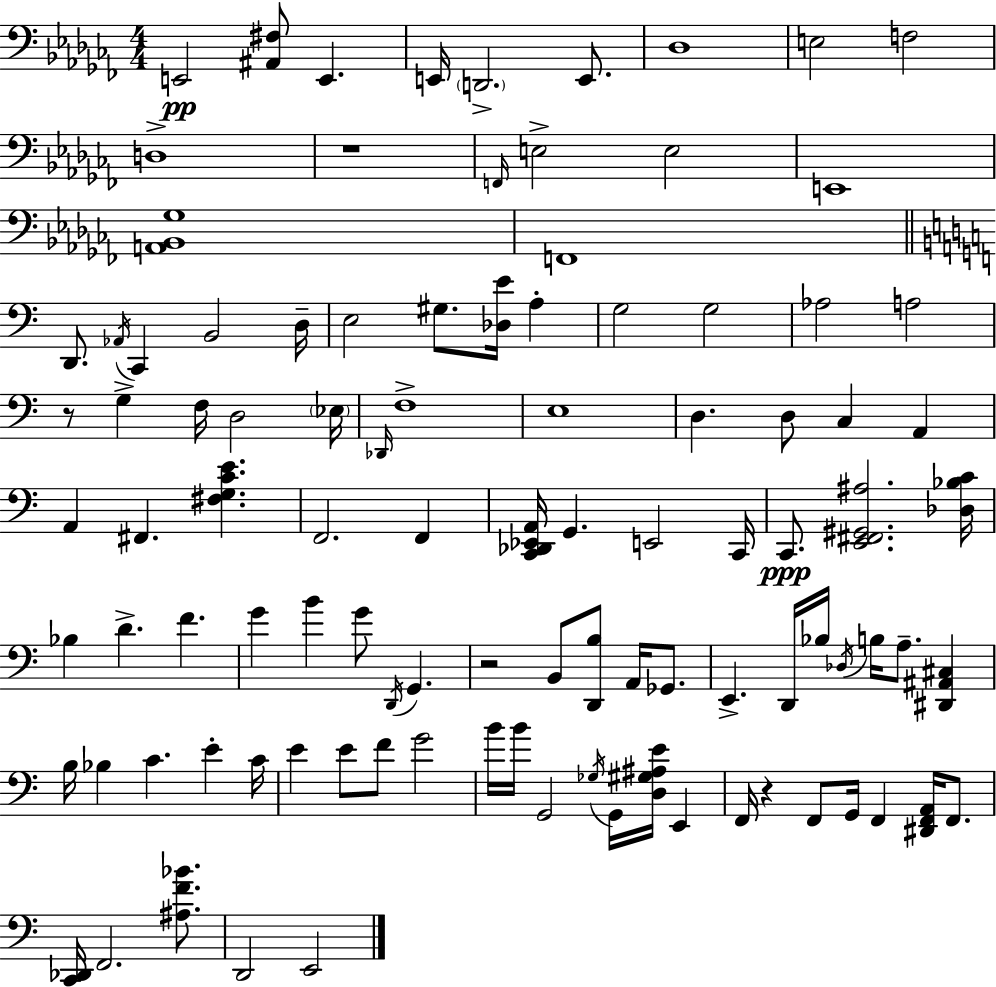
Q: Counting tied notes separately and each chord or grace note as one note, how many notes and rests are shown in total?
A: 102